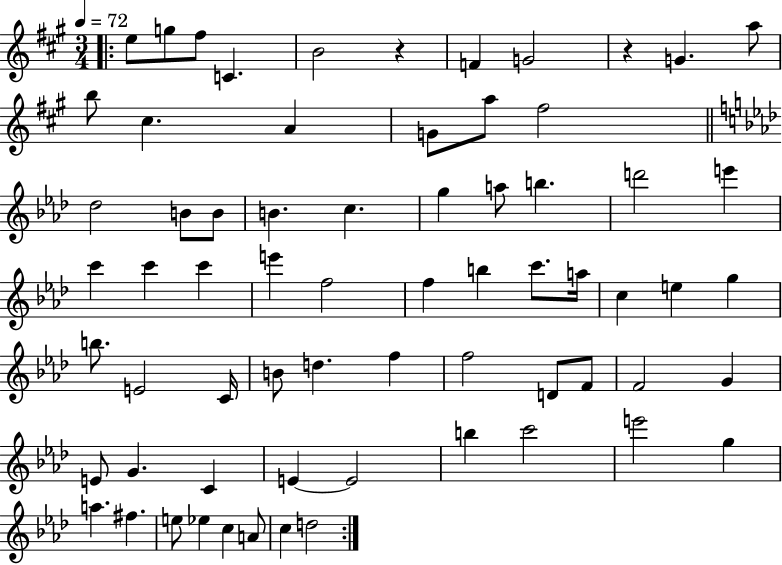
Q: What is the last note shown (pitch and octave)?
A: D5